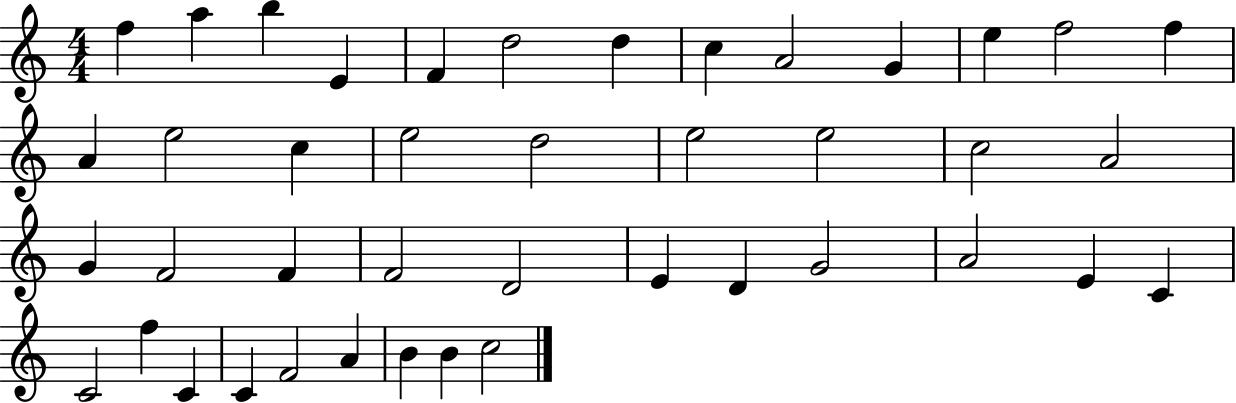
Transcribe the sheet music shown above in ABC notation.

X:1
T:
M:4/4
L:1/8
K:C
f2 a2 b2 E2 | F2 d4 d2 | c2 A4 G2 | e2 f4 f2 |
A2 e4 c2 | e4 d4 | e4 e4 | c4 A4 |
G2 F4 F2 | F4 D4 | E2 D2 G4 | A4 E2 C2 |
C4 f2 C2 | C2 F4 A2 | B2 B2 c4 |]